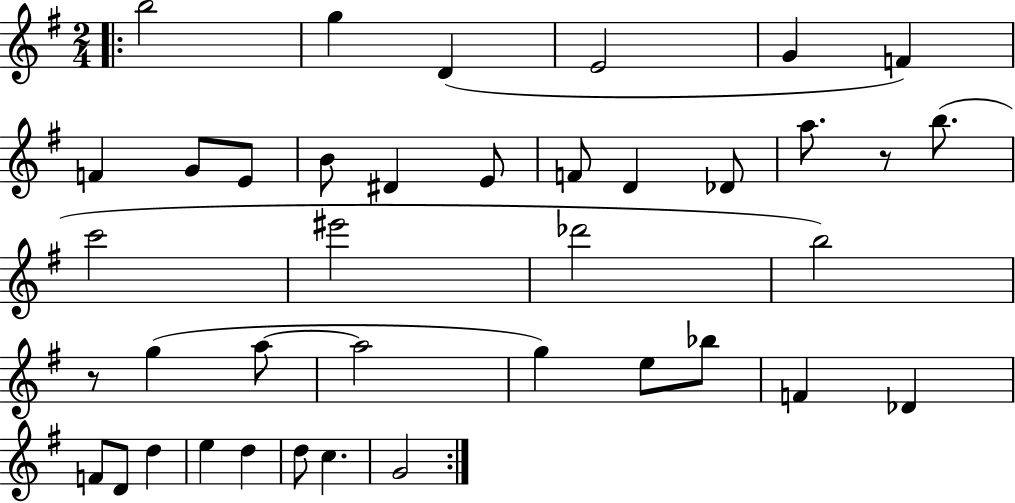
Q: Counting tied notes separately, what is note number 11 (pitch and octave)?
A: D#4